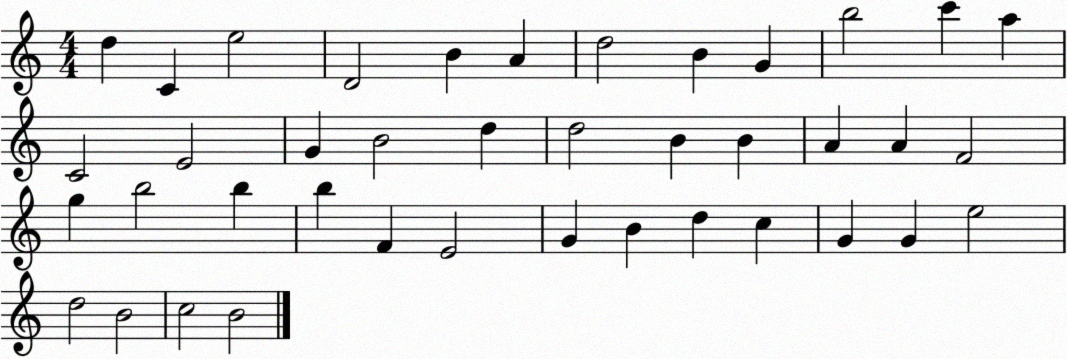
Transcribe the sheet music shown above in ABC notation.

X:1
T:
M:4/4
L:1/8
K:C
d2 C2 e4 | D4 B2 A2 | d4 B2 G2 | b4 c'2 a2 |
C4 E4 | G2 B4 d2 | d4 B2 B2 | A2 A2 F4 |
g2 b4 b2 | b2 F2 E4 | G2 B2 d2 c2 | G2 G2 e4 |
d4 B4 | c4 B4 |]